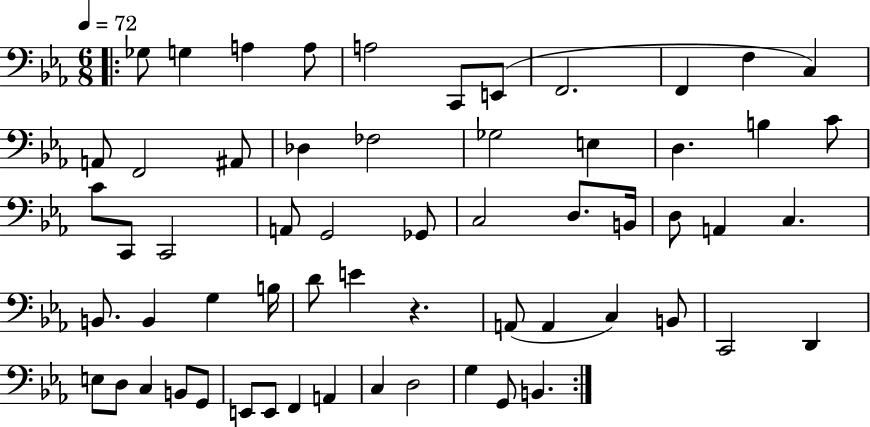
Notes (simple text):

Gb3/e G3/q A3/q A3/e A3/h C2/e E2/e F2/h. F2/q F3/q C3/q A2/e F2/h A#2/e Db3/q Fb3/h Gb3/h E3/q D3/q. B3/q C4/e C4/e C2/e C2/h A2/e G2/h Gb2/e C3/h D3/e. B2/s D3/e A2/q C3/q. B2/e. B2/q G3/q B3/s D4/e E4/q R/q. A2/e A2/q C3/q B2/e C2/h D2/q E3/e D3/e C3/q B2/e G2/e E2/e E2/e F2/q A2/q C3/q D3/h G3/q G2/e B2/q.